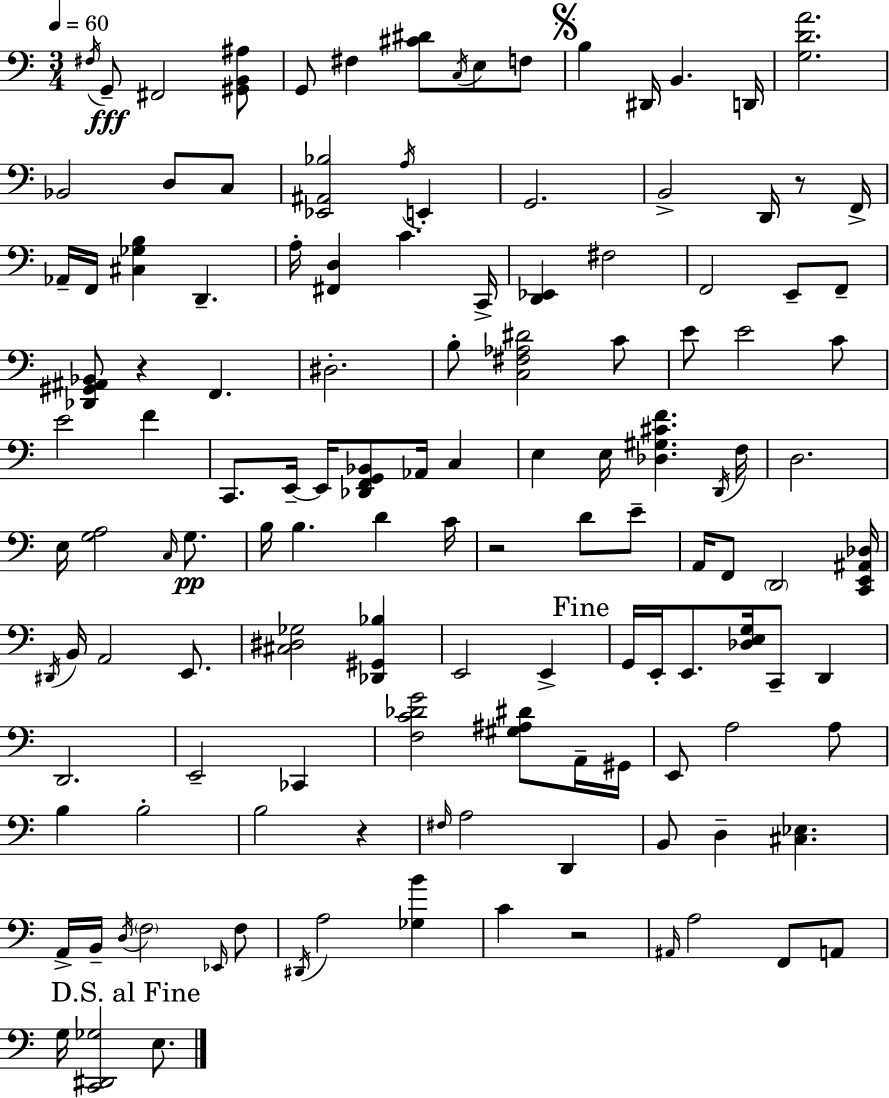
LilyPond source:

{
  \clef bass
  \numericTimeSignature
  \time 3/4
  \key a \minor
  \tempo 4 = 60
  \acciaccatura { fis16 }\fff g,8-- fis,2 <gis, b, ais>8 | g,8 fis4 <cis' dis'>8 \acciaccatura { c16 } e8 f8 | \mark \markup { \musicglyph "scripts.segno" } b4 dis,16 b,4. d,16 | <g d' a'>2. | \break bes,2 d8 c8 | <ees, ais, bes>2 \acciaccatura { a16 } e,4-. | g,2. | b,2-> d,16 r8 f,16-> | \break aes,16-- f,16 <cis ges b>4 d,4.-- | a16-. <fis, d>4 c'4. c,16-> | <d, ees,>4 fis2 | f,2 e,8-- f,8-- | \break <des, gis, ais, bes,>8 r4 f,4. | dis2.-. | b8-. <c fis aes dis'>2 c'8 | e'8 e'2 c'8 | \break e'2 f'4 | c,8. e,16--~ e,16 <des, f, g, bes,>8 aes,16 c4 | e4 e16 <des gis cis' f'>4. \acciaccatura { d,16 } f16 | d2. | \break e16 <g a>2 \grace { c16 }\pp g8. | b16 b4. d'4 c'16 | r2 d'8 e'8-- | a,16 f,8 \parenthesize d,2 <c, e, ais, des>16 | \break \acciaccatura { dis,16 } b,16 a,2 e,8. | <cis dis ges>2 <des, gis, bes>4 | e,2 e,4-> | \once \override Score.RehearsalMark.break-visibility = #begin-of-line-invisible \once \override Score.RehearsalMark.self-alignment-X = #RIGHT \mark "Fine" g,16 e,16-. e,8. <des e g>16 c,8-- d,4 | \break d,2. | e,2-- ces,4 | <f c' des' g'>2 <gis ais dis'>8 a,16-- gis,16 | e,8 a2 a8 | \break b4 b2-. | b2 r4 | \grace { fis16 } a2 d,4 | b,8 d4-- <cis ees>4. | \break a,16-> b,16-- \acciaccatura { d16 } \parenthesize f2 \grace { ees,16 } f8 | \acciaccatura { dis,16 } a2 <ges b'>4 | c'4 r2 | \grace { ais,16 } a2 f,8 a,8 | \break g16 <c, dis, ges>2 e8. | \once \override Score.RehearsalMark.break-visibility = #begin-of-line-invisible \once \override Score.RehearsalMark.self-alignment-X = #RIGHT \mark "D.S. al Fine" \bar "|."
}